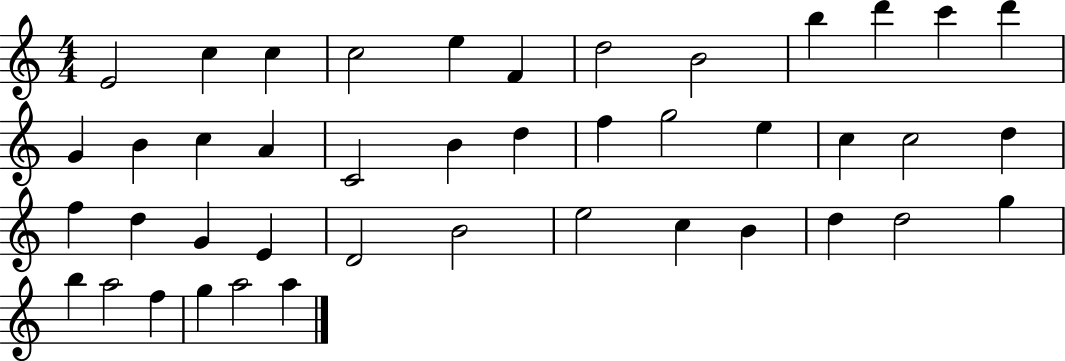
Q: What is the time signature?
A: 4/4